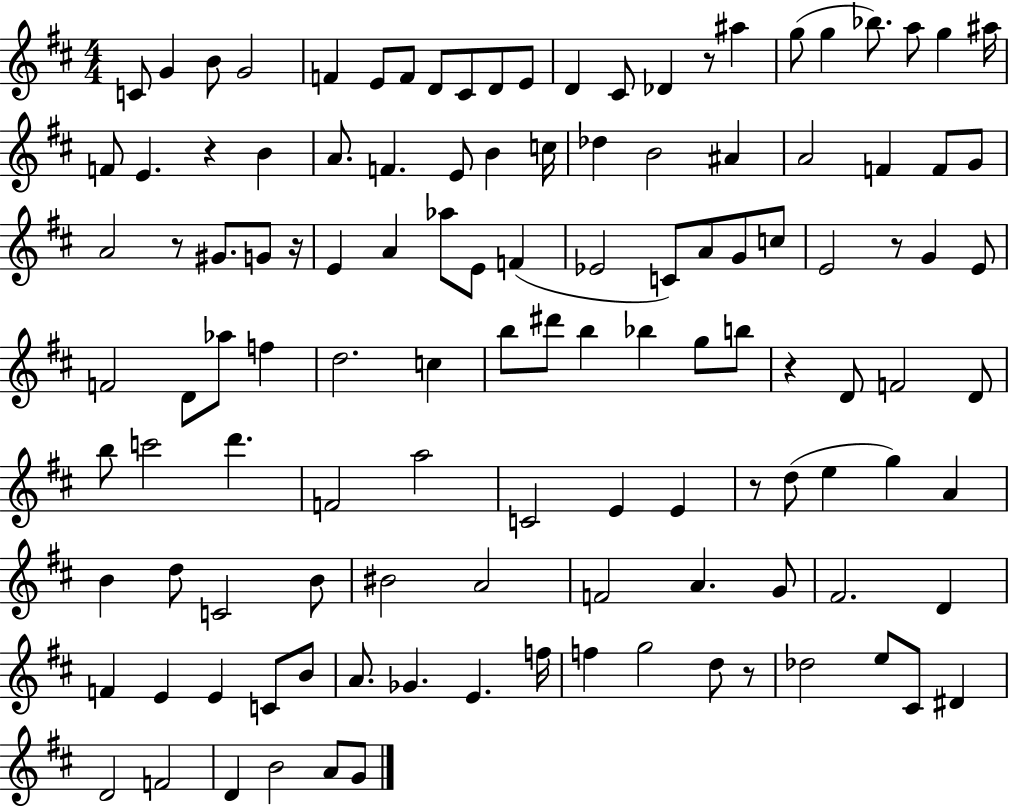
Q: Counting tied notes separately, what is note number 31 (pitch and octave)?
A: B4